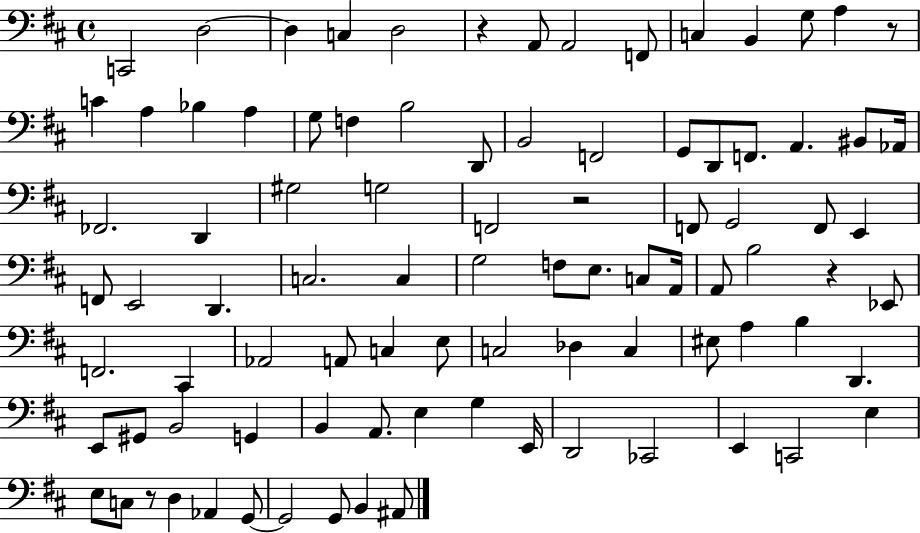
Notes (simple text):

C2/h D3/h D3/q C3/q D3/h R/q A2/e A2/h F2/e C3/q B2/q G3/e A3/q R/e C4/q A3/q Bb3/q A3/q G3/e F3/q B3/h D2/e B2/h F2/h G2/e D2/e F2/e. A2/q. B#2/e Ab2/s Fb2/h. D2/q G#3/h G3/h F2/h R/h F2/e G2/h F2/e E2/q F2/e E2/h D2/q. C3/h. C3/q G3/h F3/e E3/e. C3/e A2/s A2/e B3/h R/q Eb2/e F2/h. C#2/q Ab2/h A2/e C3/q E3/e C3/h Db3/q C3/q E#3/e A3/q B3/q D2/q. E2/e G#2/e B2/h G2/q B2/q A2/e. E3/q G3/q E2/s D2/h Cb2/h E2/q C2/h E3/q E3/e C3/e R/e D3/q Ab2/q G2/e G2/h G2/e B2/q A#2/e